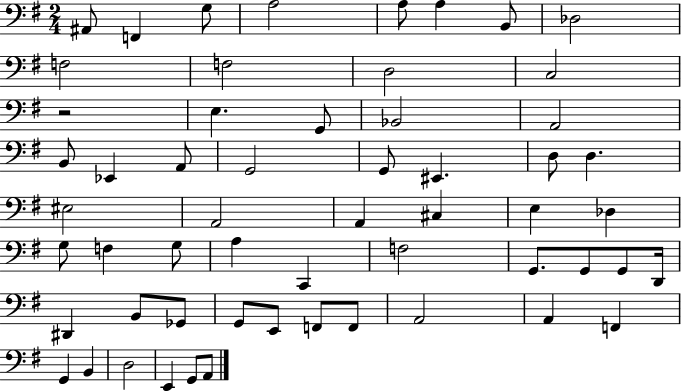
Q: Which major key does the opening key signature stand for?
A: G major